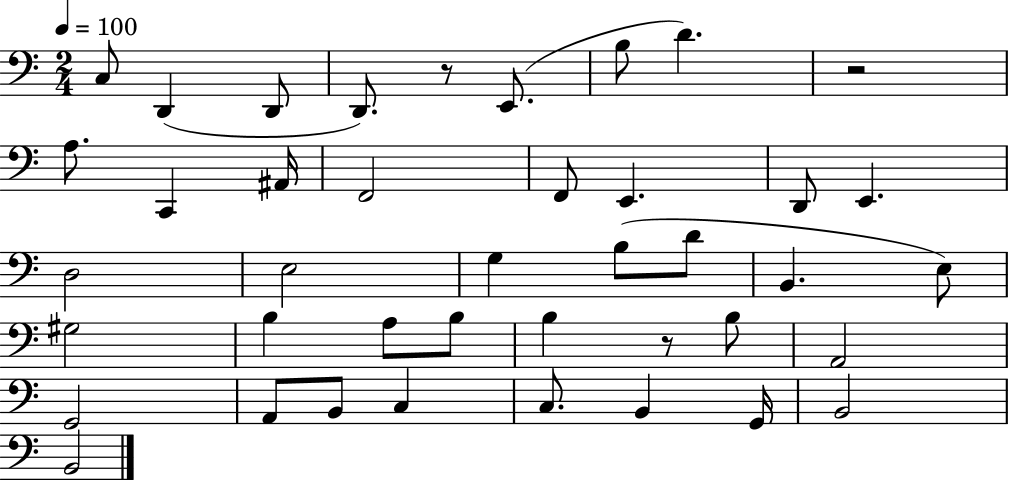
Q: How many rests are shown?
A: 3